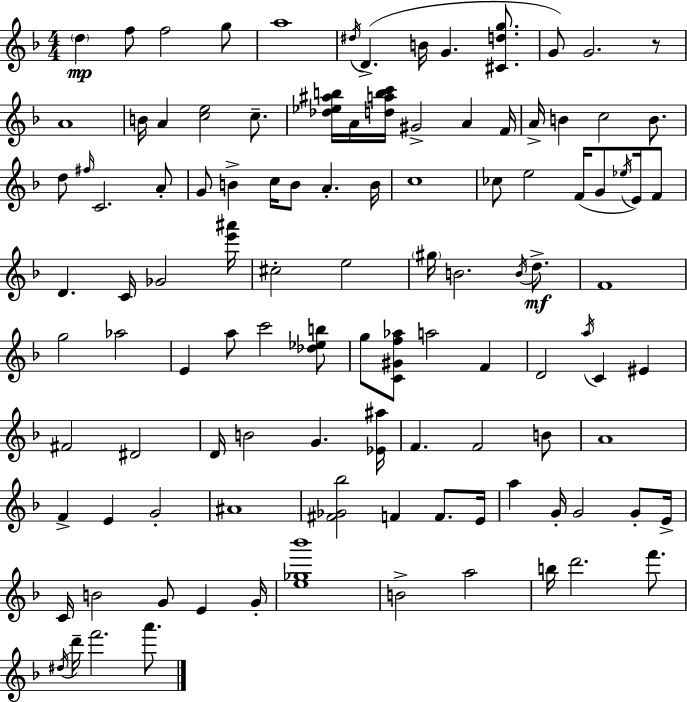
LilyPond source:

{
  \clef treble
  \numericTimeSignature
  \time 4/4
  \key d \minor
  \parenthesize d''4\mp f''8 f''2 g''8 | a''1 | \acciaccatura { dis''16 } d'4.->( b'16 g'4. <cis' d'' g''>8. | g'8) g'2. r8 | \break a'1 | b'16 a'4 <c'' e''>2 c''8.-- | <des'' ees'' ais'' b''>16 a'16 <d'' a'' b'' c'''>16 gis'2-> a'4 f'16 | a'16-> b'4 c''2 b'8. | \break d''8 \grace { fis''16 } c'2. a'8-. | g'8 b'4-> c''16 b'8 a'4.-. b'16 | c''1 | ces''8 e''2 f'16( g'8 \acciaccatura { ees''16 }) e'16 f'8 | \break d'4. c'16 ges'2 <e''' ais'''>16 | cis''2-. e''2 | \parenthesize gis''16 b'2. \acciaccatura { b'16 }\mf d''8.-> | f'1 | \break g''2 aes''2 | e'4 a''8 c'''2 <des'' ees'' b''>8 | g''8 <c' gis' f'' aes''>8 a''2 f'4 | d'2 \acciaccatura { a''16 } c'4 eis'4 | \break fis'2 dis'2 | d'16 b'2 g'4. <ees' ais''>16 | f'4. f'2 b'8 | a'1 | \break f'4-> e'4 g'2-. | ais'1 | <fis' ges' bes''>2 f'4 f'8. e'16 | a''4 g'16-. g'2 g'8-. e'16-> | \break c'16 b'2 g'8 e'4 g'16-. | <e'' ges'' bes'''>1 | b'2-> a''2 | b''16 d'''2. f'''8. | \break \acciaccatura { dis''16 } d'''16-- f'''2. a'''8. | \bar "|."
}